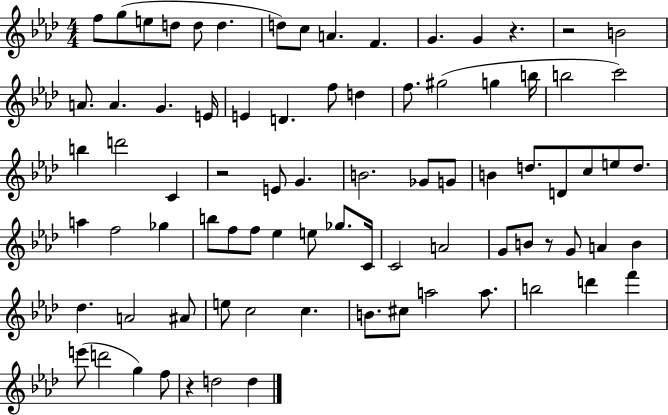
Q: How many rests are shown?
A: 5